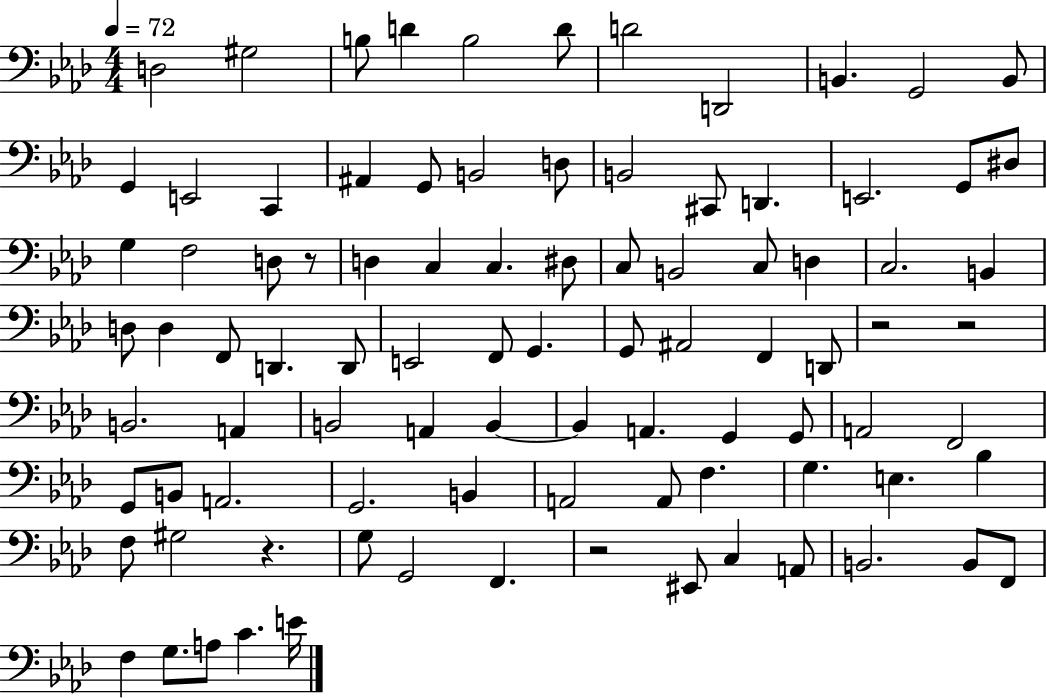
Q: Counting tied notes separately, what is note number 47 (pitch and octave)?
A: A#2